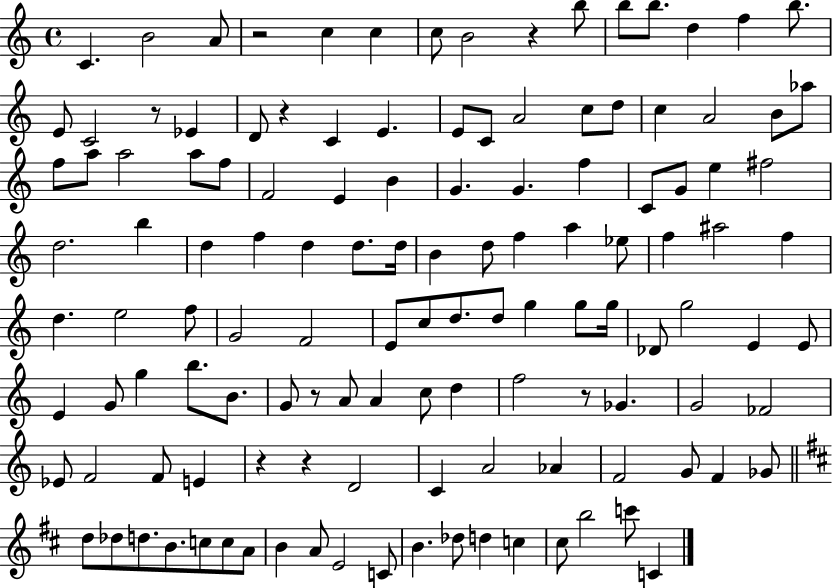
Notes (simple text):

C4/q. B4/h A4/e R/h C5/q C5/q C5/e B4/h R/q B5/e B5/e B5/e. D5/q F5/q B5/e. E4/e C4/h R/e Eb4/q D4/e R/q C4/q E4/q. E4/e C4/e A4/h C5/e D5/e C5/q A4/h B4/e Ab5/e F5/e A5/e A5/h A5/e F5/e F4/h E4/q B4/q G4/q. G4/q. F5/q C4/e G4/e E5/q F#5/h D5/h. B5/q D5/q F5/q D5/q D5/e. D5/s B4/q D5/e F5/q A5/q Eb5/e F5/q A#5/h F5/q D5/q. E5/h F5/e G4/h F4/h E4/e C5/e D5/e. D5/e G5/q G5/e G5/s Db4/e G5/h E4/q E4/e E4/q G4/e G5/q B5/e. B4/e. G4/e R/e A4/e A4/q C5/e D5/q F5/h R/e Gb4/q. G4/h Fb4/h Eb4/e F4/h F4/e E4/q R/q R/q D4/h C4/q A4/h Ab4/q F4/h G4/e F4/q Gb4/e D5/e Db5/e D5/e. B4/e. C5/e C5/e A4/e B4/q A4/e E4/h C4/e B4/q. Db5/e D5/q C5/q C#5/e B5/h C6/e C4/q